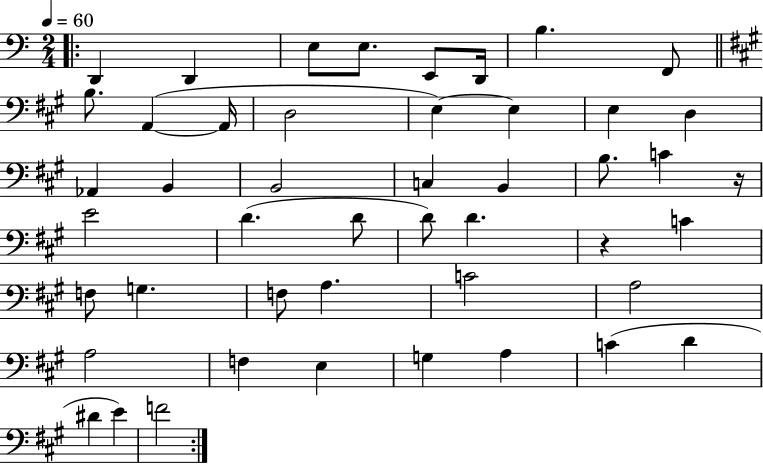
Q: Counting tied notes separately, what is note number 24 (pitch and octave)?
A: E4